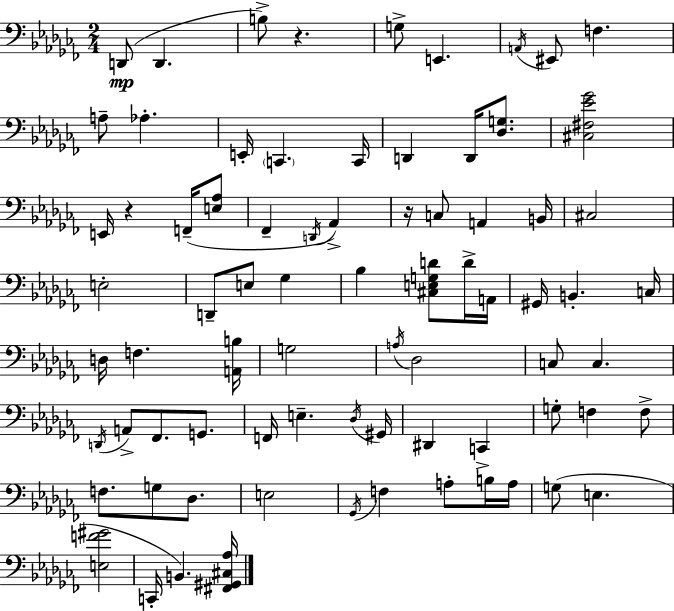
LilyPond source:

{
  \clef bass
  \numericTimeSignature
  \time 2/4
  \key aes \minor
  d,8(\mp d,4. | b8->) r4. | g8-> e,4. | \acciaccatura { a,16 } eis,8 f4. | \break a8-- aes4.-. | e,16-. \parenthesize c,4. c,16 | d,4 d,16 <des g>8. | <cis fis ees' ges'>2 | \break e,16 r4 f,16--( <e aes>8 | fes,4-- \acciaccatura { d,16 } aes,4->) | r16 c8 a,4 b,16 | cis2 | \break e2-. | d,8-- e8 ges4 | bes4 <cis e g d'>8 d'16-> a,16 | gis,16 b,4.-. c16 | \break d16 f4. <a, b>16 | g2 | \acciaccatura { a16 } des2 | c8 c4. | \break \acciaccatura { d,16 } a,8-> fes,8. g,8. | f,16 e4.-- \acciaccatura { des16 } gis,16 | dis,4 c,4-> | g8-. f4 f8-> | \break f8. g8 des8. | e2 | \acciaccatura { ges,16 } f4 a8-. b16 a16 | g8( e4. | \break <e f' gis'>2 | c,16-. b,4.) <fis, gis, cis aes>16 | \bar "|."
}